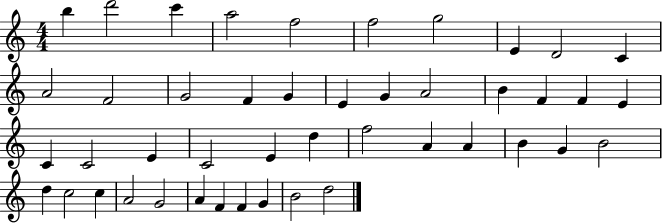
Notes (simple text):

B5/q D6/h C6/q A5/h F5/h F5/h G5/h E4/q D4/h C4/q A4/h F4/h G4/h F4/q G4/q E4/q G4/q A4/h B4/q F4/q F4/q E4/q C4/q C4/h E4/q C4/h E4/q D5/q F5/h A4/q A4/q B4/q G4/q B4/h D5/q C5/h C5/q A4/h G4/h A4/q F4/q F4/q G4/q B4/h D5/h